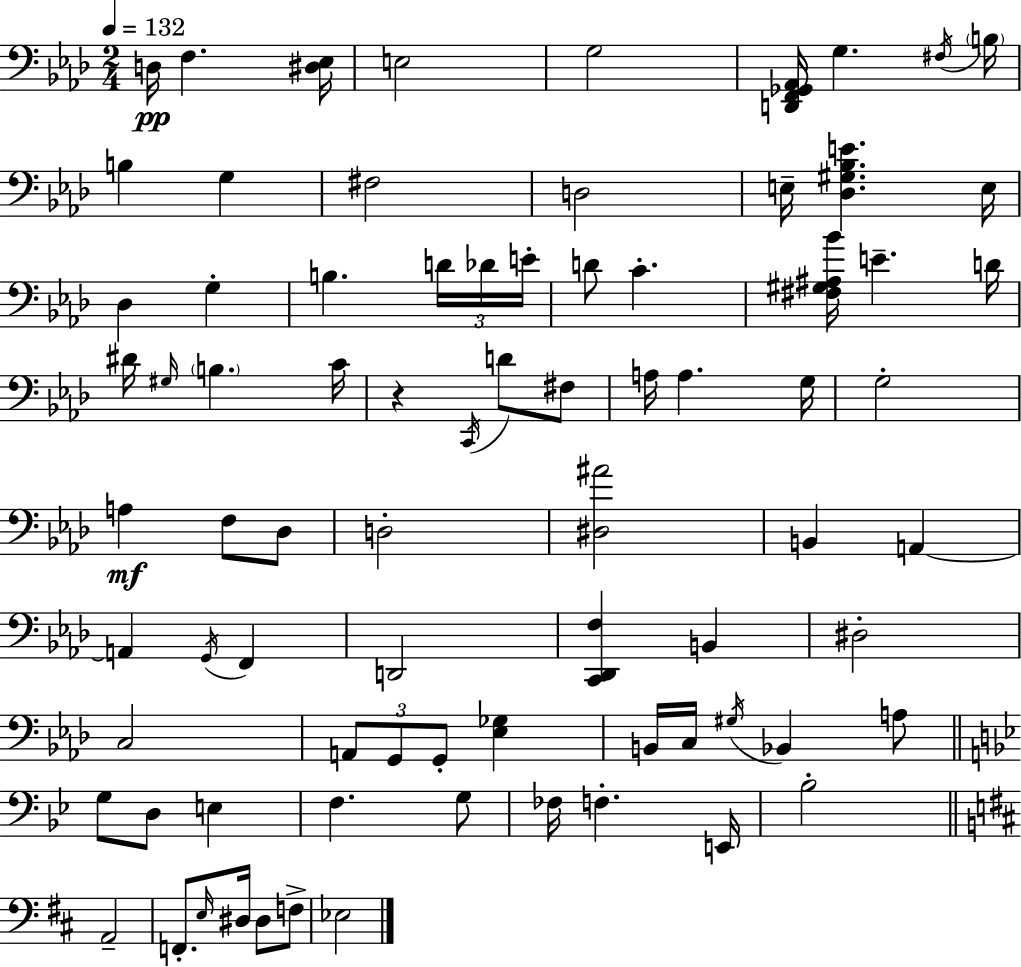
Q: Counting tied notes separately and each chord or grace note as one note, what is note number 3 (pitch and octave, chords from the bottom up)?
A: [D#3,Eb3]